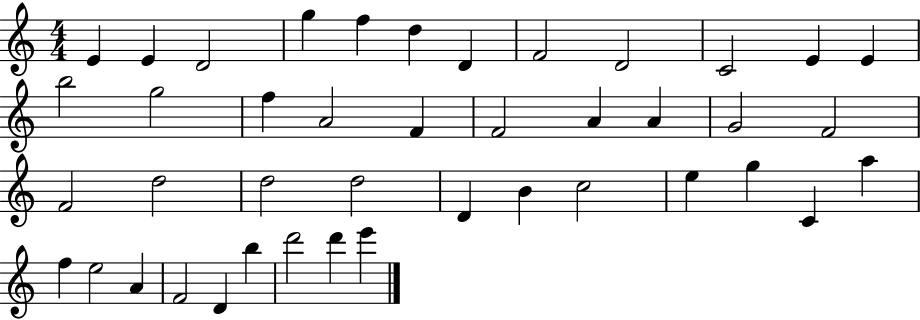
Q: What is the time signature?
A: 4/4